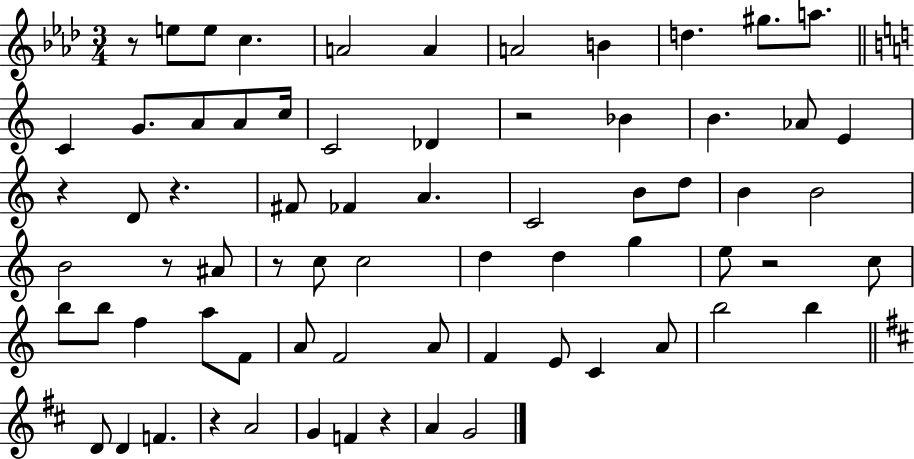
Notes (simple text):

R/e E5/e E5/e C5/q. A4/h A4/q A4/h B4/q D5/q. G#5/e. A5/e. C4/q G4/e. A4/e A4/e C5/s C4/h Db4/q R/h Bb4/q B4/q. Ab4/e E4/q R/q D4/e R/q. F#4/e Fb4/q A4/q. C4/h B4/e D5/e B4/q B4/h B4/h R/e A#4/e R/e C5/e C5/h D5/q D5/q G5/q E5/e R/h C5/e B5/e B5/e F5/q A5/e F4/e A4/e F4/h A4/e F4/q E4/e C4/q A4/e B5/h B5/q D4/e D4/q F4/q. R/q A4/h G4/q F4/q R/q A4/q G4/h